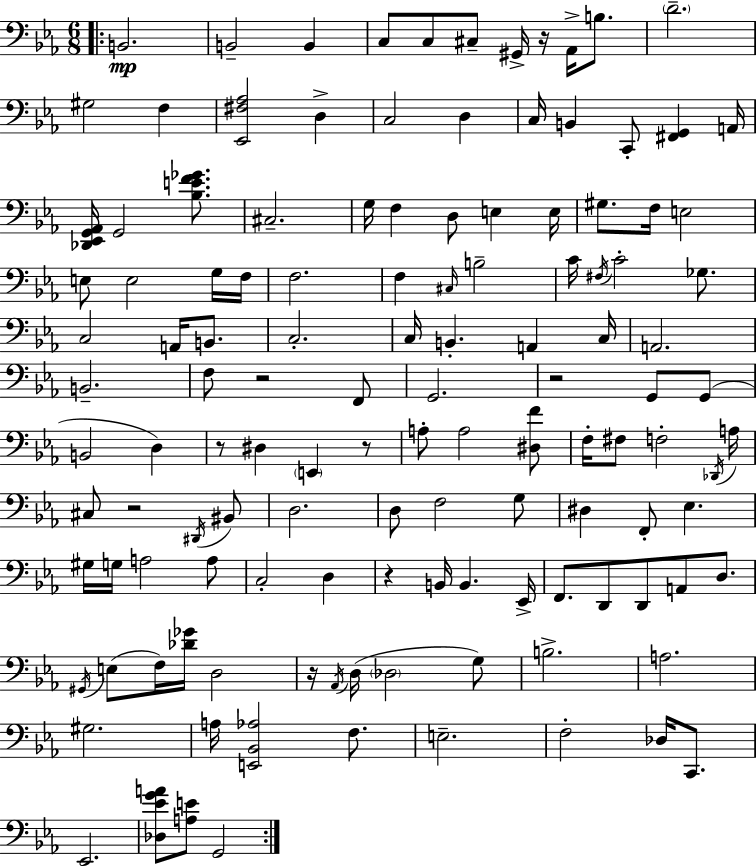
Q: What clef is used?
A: bass